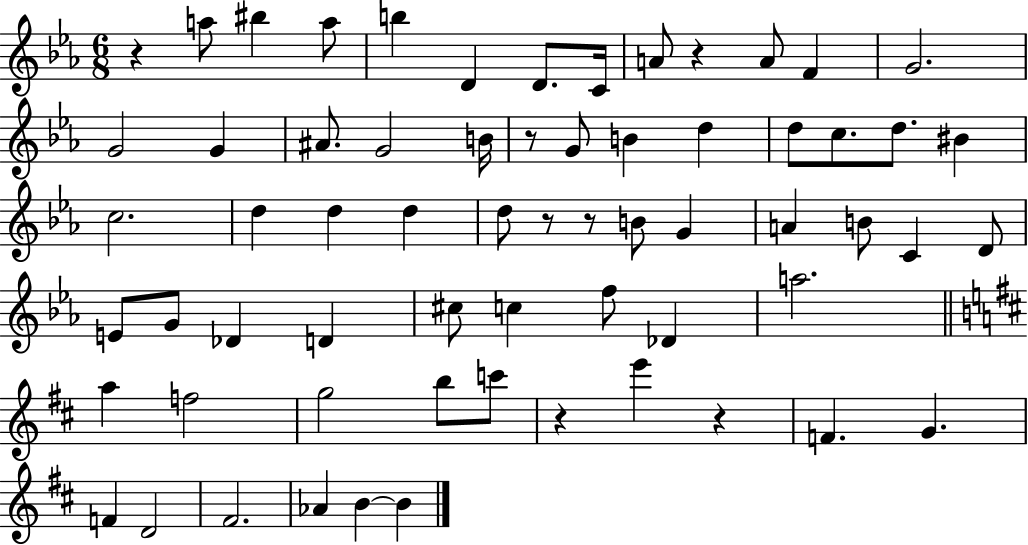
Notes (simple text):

R/q A5/e B#5/q A5/e B5/q D4/q D4/e. C4/s A4/e R/q A4/e F4/q G4/h. G4/h G4/q A#4/e. G4/h B4/s R/e G4/e B4/q D5/q D5/e C5/e. D5/e. B#4/q C5/h. D5/q D5/q D5/q D5/e R/e R/e B4/e G4/q A4/q B4/e C4/q D4/e E4/e G4/e Db4/q D4/q C#5/e C5/q F5/e Db4/q A5/h. A5/q F5/h G5/h B5/e C6/e R/q E6/q R/q F4/q. G4/q. F4/q D4/h F#4/h. Ab4/q B4/q B4/q